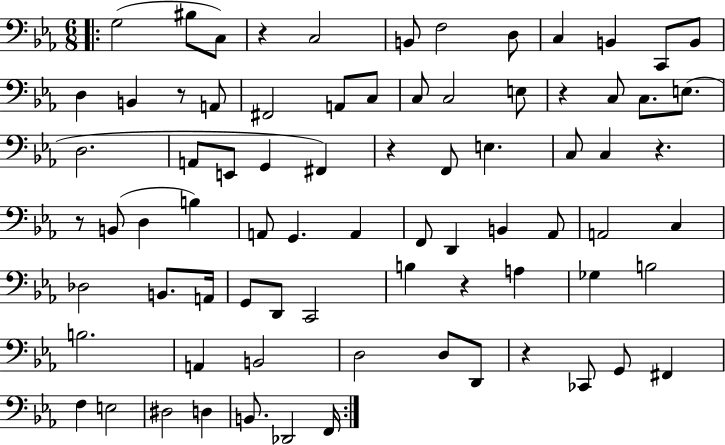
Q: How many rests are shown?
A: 8